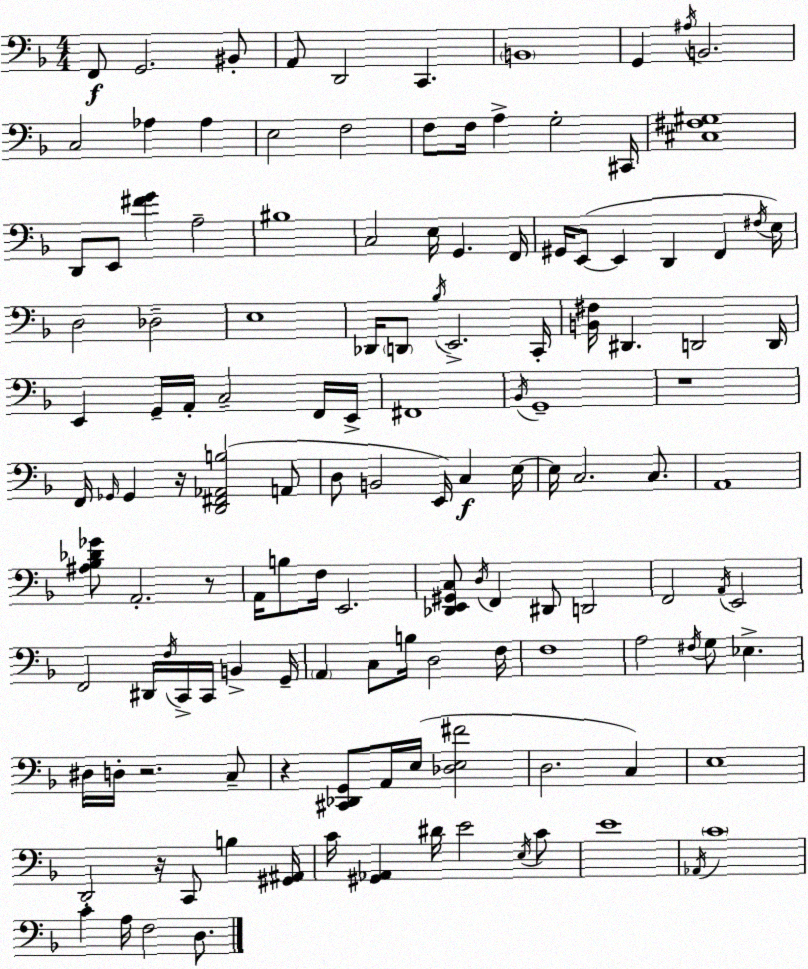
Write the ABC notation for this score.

X:1
T:
M:4/4
L:1/8
K:F clef=bass
!f!F,, G,,6 .^B,, | A,, D,,4 C,,3 | =B,,8 | G,,2 {/^A,/2} =B,,6 |
C,4 _A,2 _A,2 | E,4 F,4 | F, F,/2 !accent!A,2 .G,4 ^C,,/2 | [^C,^F,^G,]8 |
D,, E,, [^FG]2 !tenuto!A,4 | ^B,8 | C,4 E,/2 G,,3 F,,/2 | ^G,,/2 (E,,- E,,2 D,,2 F,,2 {/^F,/2} E,/2) |
D,4 !tenuto!_D,4 | E,8 | _D,,/2 =D,, {/B,/2} !accent!E,,6 .C,,/2 | [=B,,^F,]/2 ^D,,3 =D,,4 =D,,/2 |
E,,2 !tenuto!G,,/2 .A,,/2 !tenuto!C,4 F,,/2 !accent!E,,/2 | ^F,,8 | {/B,,/2} !tenuto!G,,8 | z8 |
F,,/2 {_G,,/2} _G,,2 z/2 ([D,,^F,,_A,,=B,]4 =A,, | D, =B,,4 E,,/2) !f!C,2 E,/2- | E,/2 C,6 C,3/2 | A,,8 |
[^A,B,_D_G] .=A,,6 z | A,,/2 =B, F,/2 E,,6 | [_D,,E,,^G,,C,] {/=D,/2} F,,2 ^D,, =D,,4 | F,,4 {/A,,/2} E,,4 |
F,,4 ^D,,/2 {/F,/2} !accent!C,,/2 C,,/2 !accent!=B,,2 !tenuto!G,,/2 | A,,2 C, =B,/2 D,4 F,/2 | F,8 | A,4 {/^F,/2} G, !accent!_E,3 |
^D,/2 .=D,/2 z6 !tenuto!C, | z2 [^C,,_D,,G,,] A,,/2 (E,/2 [_D,E,^F]4 | D,6 C,2) | E,8 |
.D,,4 z/2 C,, =B,2 [^G,,^A,,]/2 | C/2 [^G,,_A,,]2 ^D/2 E4 {/E,/2} C | E8 | {/_A,,/2} C8 |
C2 A,/2 F,4 D,3/2 |]